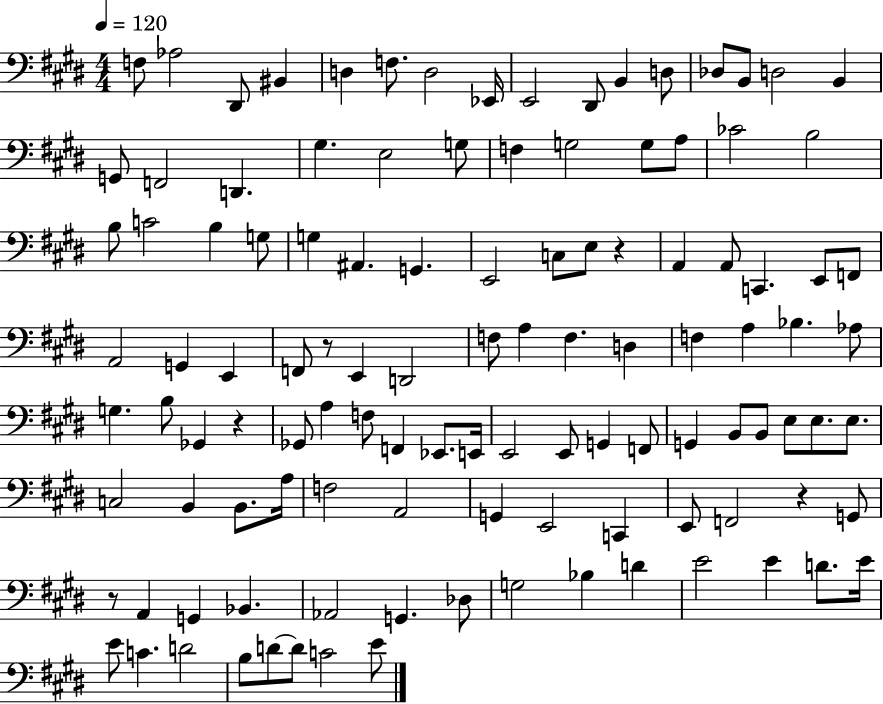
F3/e Ab3/h D#2/e B#2/q D3/q F3/e. D3/h Eb2/s E2/h D#2/e B2/q D3/e Db3/e B2/e D3/h B2/q G2/e F2/h D2/q. G#3/q. E3/h G3/e F3/q G3/h G3/e A3/e Cb4/h B3/h B3/e C4/h B3/q G3/e G3/q A#2/q. G2/q. E2/h C3/e E3/e R/q A2/q A2/e C2/q. E2/e F2/e A2/h G2/q E2/q F2/e R/e E2/q D2/h F3/e A3/q F3/q. D3/q F3/q A3/q Bb3/q. Ab3/e G3/q. B3/e Gb2/q R/q Gb2/e A3/q F3/e F2/q Eb2/e. E2/s E2/h E2/e G2/q F2/e G2/q B2/e B2/e E3/e E3/e. E3/e. C3/h B2/q B2/e. A3/s F3/h A2/h G2/q E2/h C2/q E2/e F2/h R/q G2/e R/e A2/q G2/q Bb2/q. Ab2/h G2/q. Db3/e G3/h Bb3/q D4/q E4/h E4/q D4/e. E4/s E4/e C4/q. D4/h B3/e D4/e D4/e C4/h E4/e